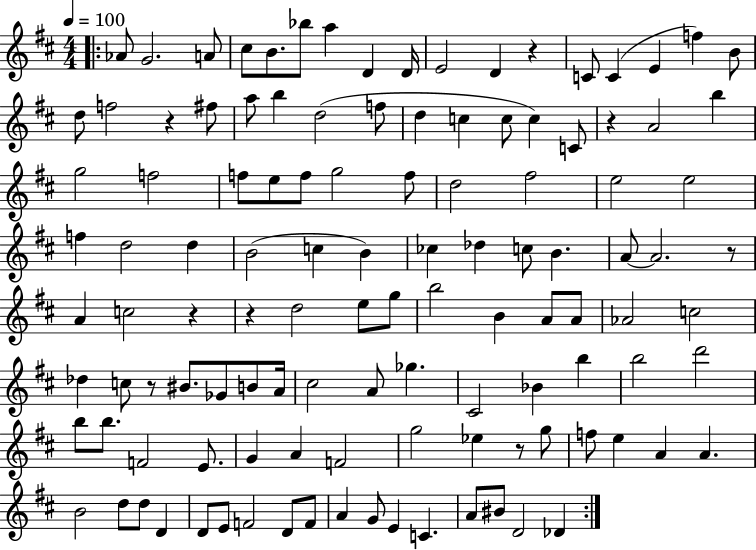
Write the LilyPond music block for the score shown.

{
  \clef treble
  \numericTimeSignature
  \time 4/4
  \key d \major
  \tempo 4 = 100
  \repeat volta 2 { \bar ".|:" aes'8 g'2. a'8 | cis''8 b'8. bes''8 a''4 d'4 d'16 | e'2 d'4 r4 | c'8 c'4( e'4 f''4) b'8 | \break d''8 f''2 r4 fis''8 | a''8 b''4 d''2( f''8 | d''4 c''4 c''8 c''4) c'8 | r4 a'2 b''4 | \break g''2 f''2 | f''8 e''8 f''8 g''2 f''8 | d''2 fis''2 | e''2 e''2 | \break f''4 d''2 d''4 | b'2( c''4 b'4) | ces''4 des''4 c''8 b'4. | a'8~ a'2. r8 | \break a'4 c''2 r4 | r4 d''2 e''8 g''8 | b''2 b'4 a'8 a'8 | aes'2 c''2 | \break des''4 c''8 r8 bis'8. ges'8 b'8 a'16 | cis''2 a'8 ges''4. | cis'2 bes'4 b''4 | b''2 d'''2 | \break b''8 b''8. f'2 e'8. | g'4 a'4 f'2 | g''2 ees''4 r8 g''8 | f''8 e''4 a'4 a'4. | \break b'2 d''8 d''8 d'4 | d'8 e'8 f'2 d'8 f'8 | a'4 g'8 e'4 c'4. | a'8 bis'8 d'2 des'4 | \break }
}